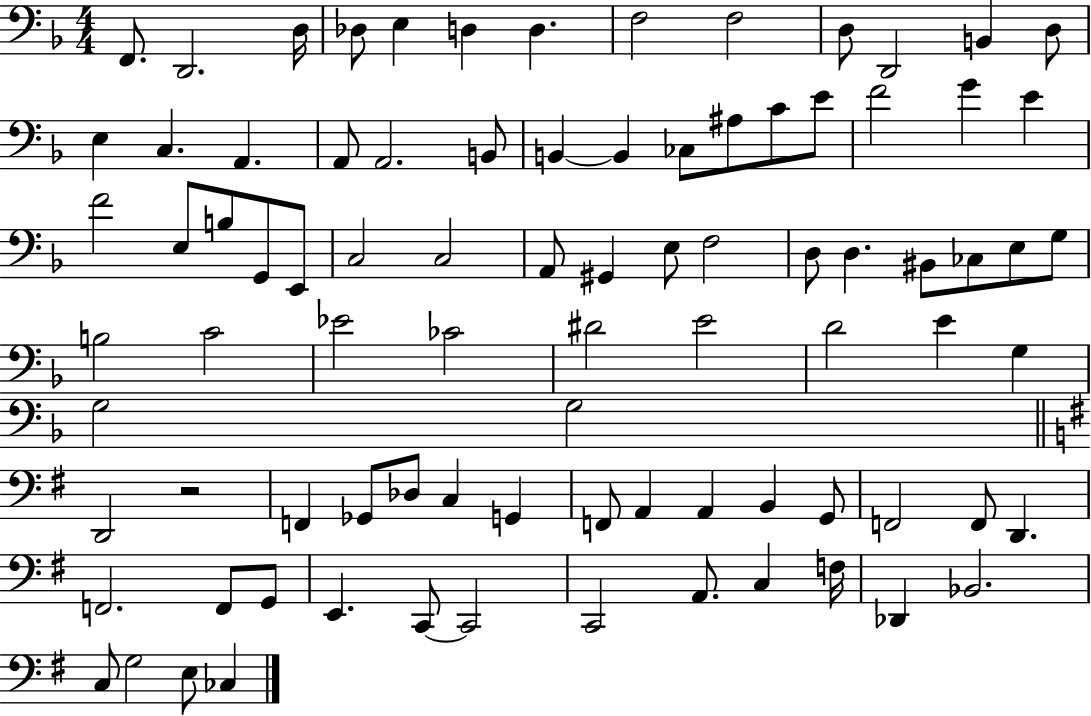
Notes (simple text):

F2/e. D2/h. D3/s Db3/e E3/q D3/q D3/q. F3/h F3/h D3/e D2/h B2/q D3/e E3/q C3/q. A2/q. A2/e A2/h. B2/e B2/q B2/q Cb3/e A#3/e C4/e E4/e F4/h G4/q E4/q F4/h E3/e B3/e G2/e E2/e C3/h C3/h A2/e G#2/q E3/e F3/h D3/e D3/q. B#2/e Cb3/e E3/e G3/e B3/h C4/h Eb4/h Cb4/h D#4/h E4/h D4/h E4/q G3/q G3/h G3/h D2/h R/h F2/q Gb2/e Db3/e C3/q G2/q F2/e A2/q A2/q B2/q G2/e F2/h F2/e D2/q. F2/h. F2/e G2/e E2/q. C2/e C2/h C2/h A2/e. C3/q F3/s Db2/q Bb2/h. C3/e G3/h E3/e Cb3/q